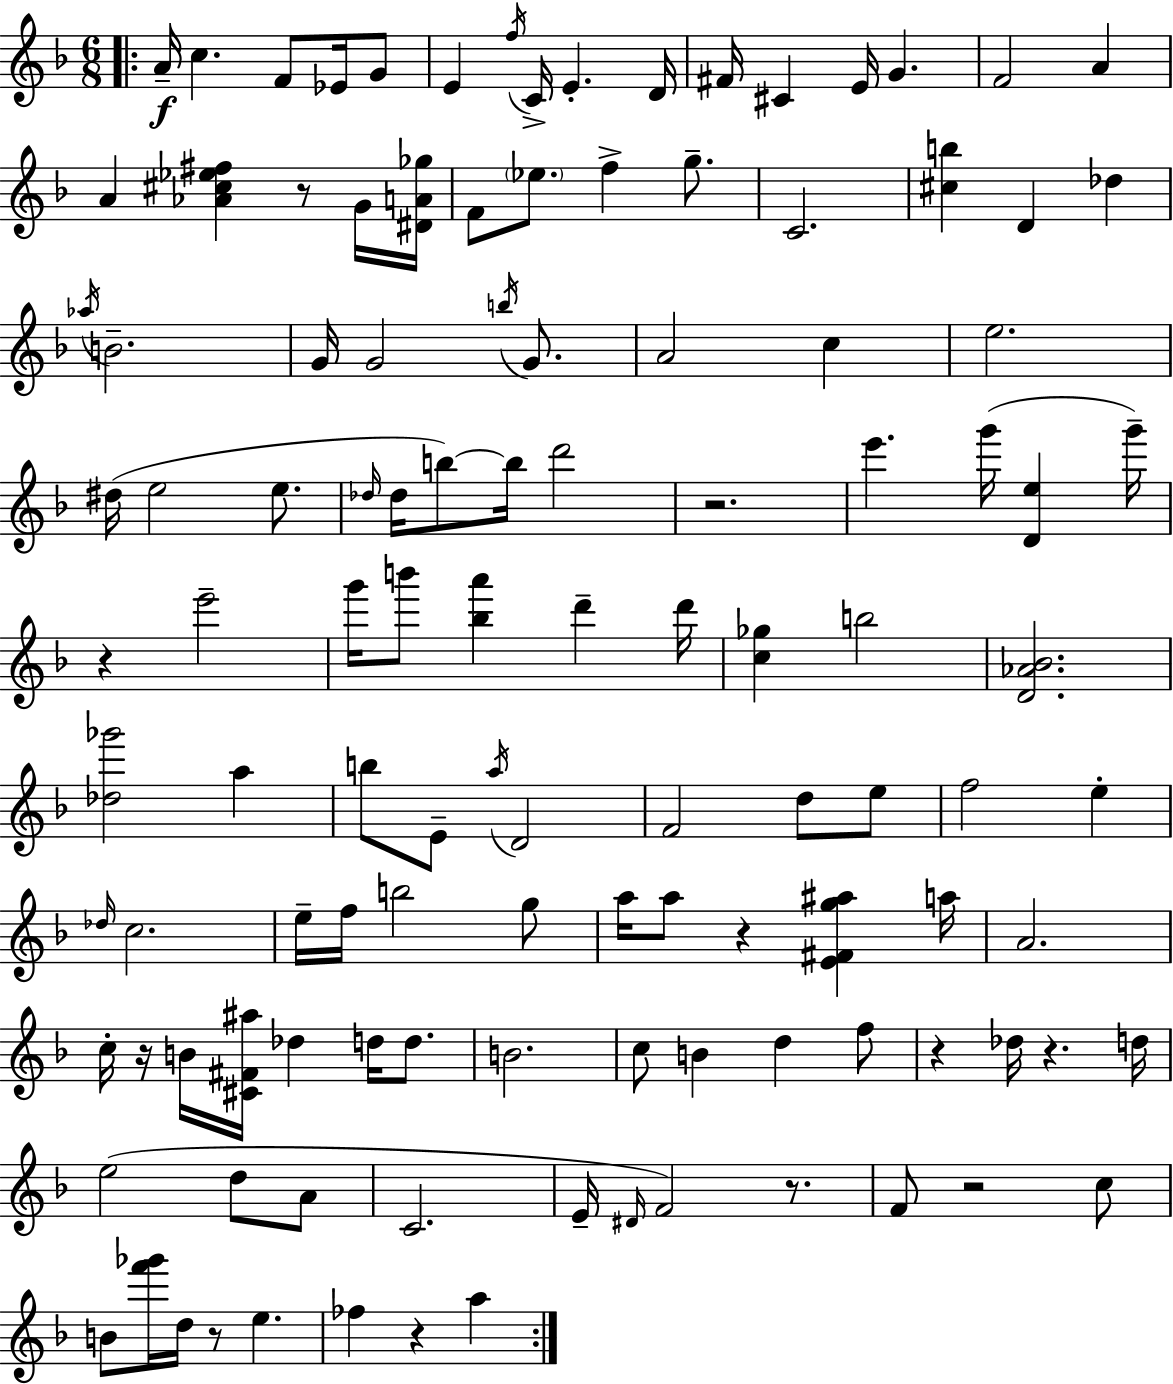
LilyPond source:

{
  \clef treble
  \numericTimeSignature
  \time 6/8
  \key f \major
  \repeat volta 2 { \bar ".|:" a'16--\f c''4. f'8 ees'16 g'8 | e'4 \acciaccatura { f''16 } c'16-> e'4.-. d'16 | fis'16 cis'4 e'16 g'4. | f'2 a'4 | \break a'4 <aes' cis'' ees'' fis''>4 r8 g'16 <dis' a' ges''>16 | f'8 \parenthesize ees''8. f''4-> g''8.-- | c'2. | <cis'' b''>4 d'4 des''4 | \break \acciaccatura { aes''16 } b'2.-- | g'16 g'2 \acciaccatura { b''16 } g'8. | a'2 c''4 | e''2. | \break dis''16( e''2 e''8. | \grace { des''16 } des''16 b''8~) b''16 d'''2 | r2. | e'''4. g'''16( <d' e''>4 g'''16--) | \break r4 e'''2-- | g'''16 b'''8 <bes'' a'''>4 d'''4-- d'''16 | <c'' ges''>4 b''2 | <d' aes' bes'>2. | \break <des'' ges'''>2 a''4 | b''8 e'8-- \acciaccatura { a''16 } d'2 | f'2 d''8 e''8 | f''2 e''4-. | \break \grace { des''16 } c''2. | e''16-- f''16 b''2 g''8 | a''16 a''8 r4 <e' fis' g'' ais''>4 a''16 | a'2. | \break c''16-. r16 b'16 <cis' fis' ais''>16 des''4 d''16 d''8. | b'2. | c''8 b'4 d''4 f''8 | r4 des''16 r4. d''16 | \break e''2( d''8 a'8 | c'2. | e'16-- \grace { dis'16 }) f'2 r8. | f'8 r2 c''8 | \break b'8 <f''' ges'''>16 d''16 r8 e''4. | fes''4 r4 a''4 | }
}